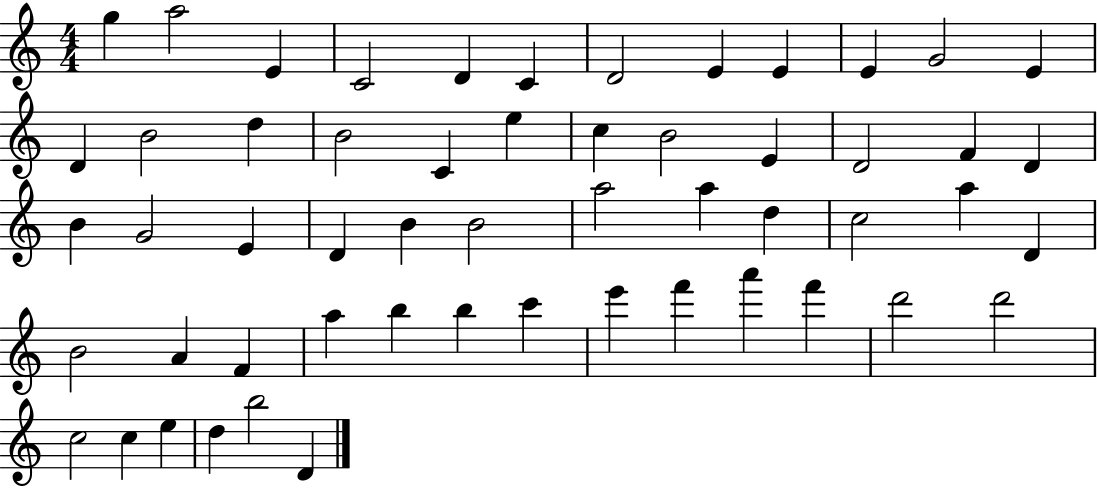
{
  \clef treble
  \numericTimeSignature
  \time 4/4
  \key c \major
  g''4 a''2 e'4 | c'2 d'4 c'4 | d'2 e'4 e'4 | e'4 g'2 e'4 | \break d'4 b'2 d''4 | b'2 c'4 e''4 | c''4 b'2 e'4 | d'2 f'4 d'4 | \break b'4 g'2 e'4 | d'4 b'4 b'2 | a''2 a''4 d''4 | c''2 a''4 d'4 | \break b'2 a'4 f'4 | a''4 b''4 b''4 c'''4 | e'''4 f'''4 a'''4 f'''4 | d'''2 d'''2 | \break c''2 c''4 e''4 | d''4 b''2 d'4 | \bar "|."
}